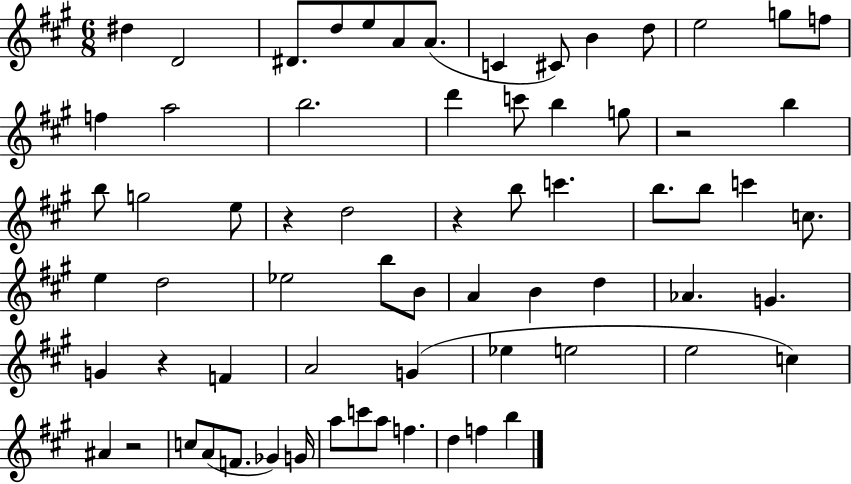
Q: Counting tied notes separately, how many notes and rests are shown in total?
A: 68